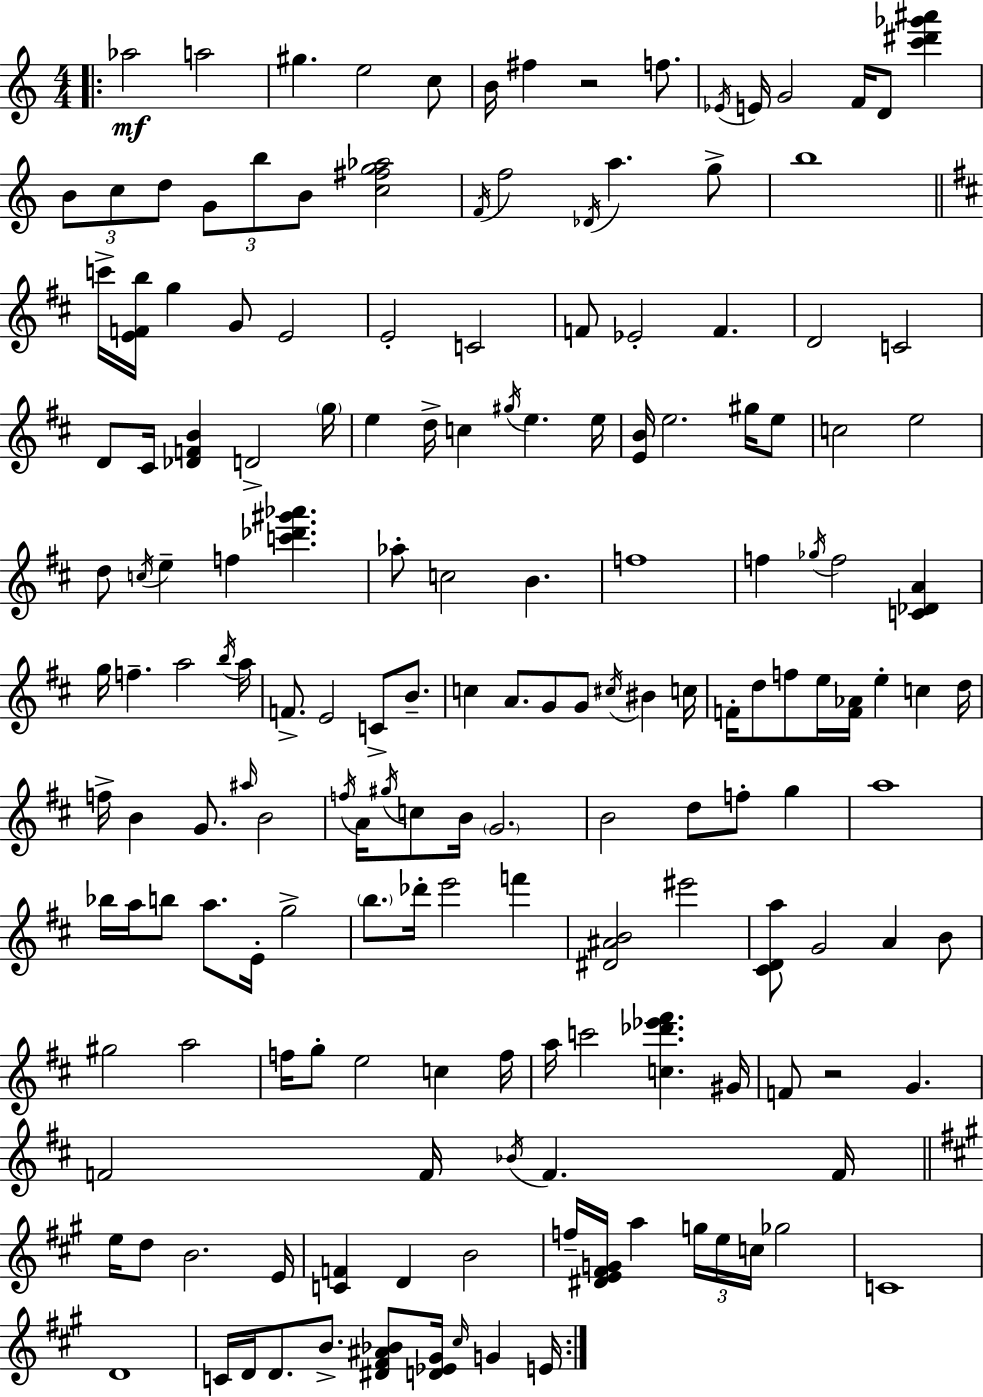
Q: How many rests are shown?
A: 2